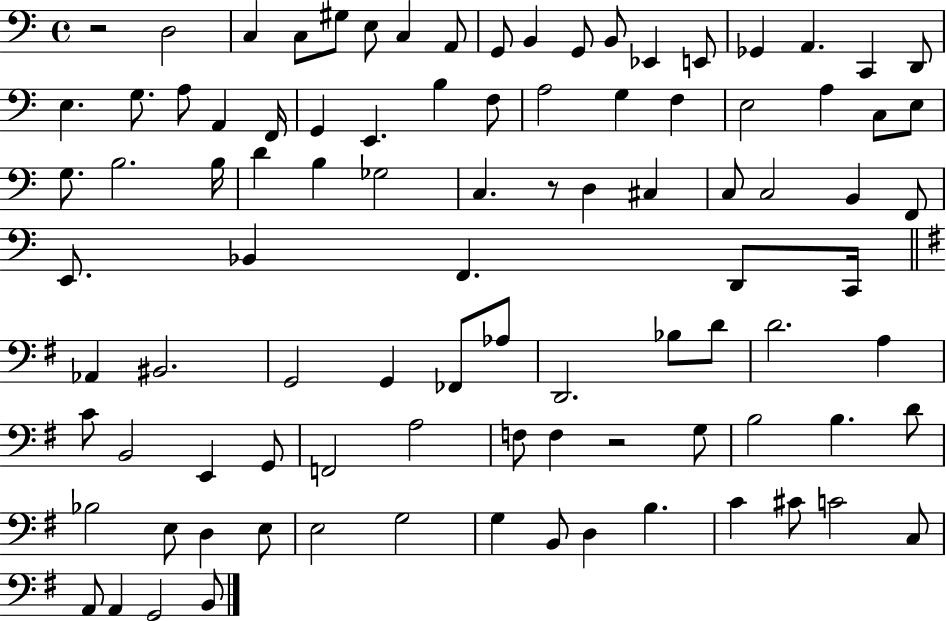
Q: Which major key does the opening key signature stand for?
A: C major